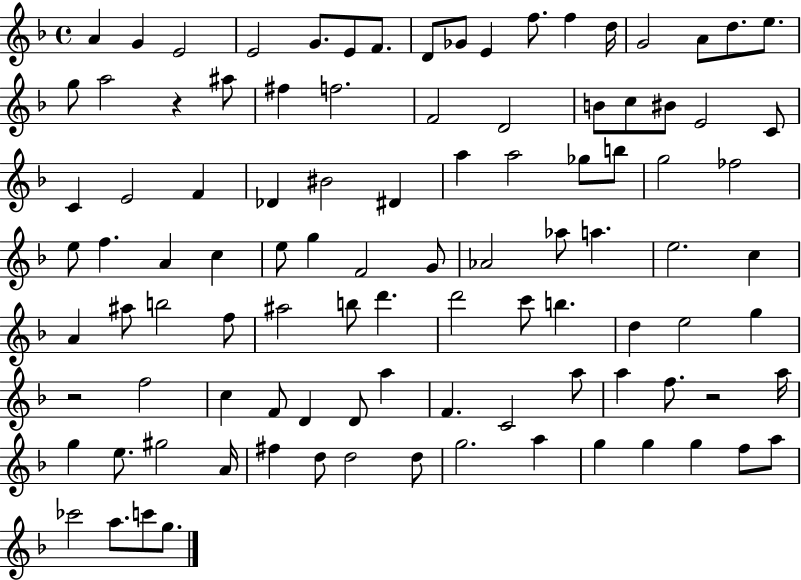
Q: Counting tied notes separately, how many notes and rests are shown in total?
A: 101